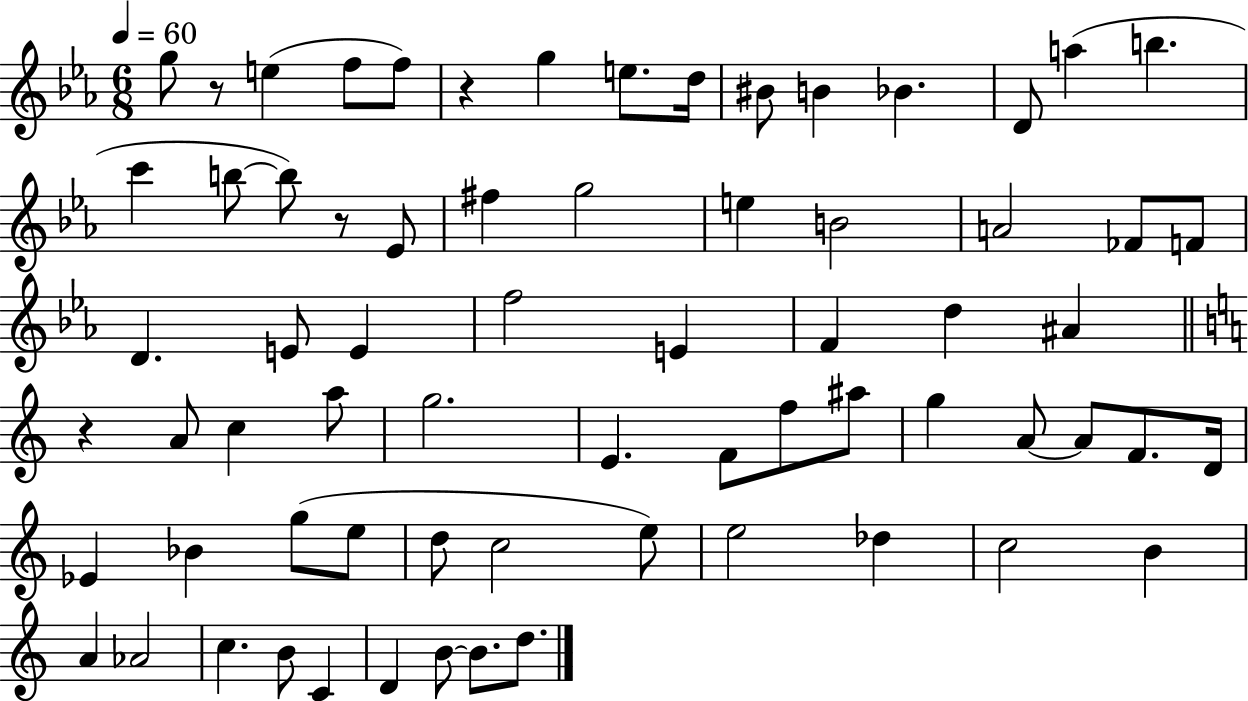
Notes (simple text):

G5/e R/e E5/q F5/e F5/e R/q G5/q E5/e. D5/s B#4/e B4/q Bb4/q. D4/e A5/q B5/q. C6/q B5/e B5/e R/e Eb4/e F#5/q G5/h E5/q B4/h A4/h Fb4/e F4/e D4/q. E4/e E4/q F5/h E4/q F4/q D5/q A#4/q R/q A4/e C5/q A5/e G5/h. E4/q. F4/e F5/e A#5/e G5/q A4/e A4/e F4/e. D4/s Eb4/q Bb4/q G5/e E5/e D5/e C5/h E5/e E5/h Db5/q C5/h B4/q A4/q Ab4/h C5/q. B4/e C4/q D4/q B4/e B4/e. D5/e.